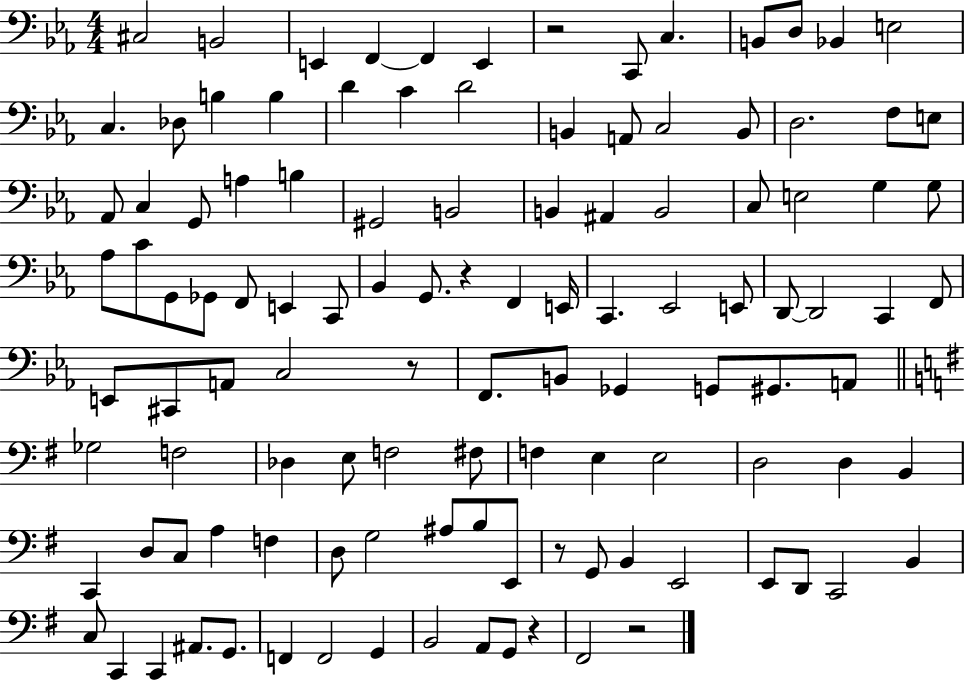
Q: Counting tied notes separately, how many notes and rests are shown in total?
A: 115